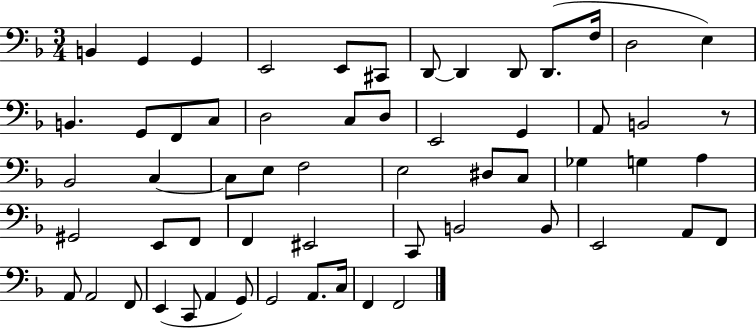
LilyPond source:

{
  \clef bass
  \numericTimeSignature
  \time 3/4
  \key f \major
  b,4 g,4 g,4 | e,2 e,8 cis,8 | d,8~ d,4 d,8 d,8.( f16 | d2 e4) | \break b,4. g,8 f,8 c8 | d2 c8 d8 | e,2 g,4 | a,8 b,2 r8 | \break bes,2 c4~ | c8 e8 f2 | e2 dis8 c8 | ges4 g4 a4 | \break gis,2 e,8 f,8 | f,4 eis,2 | c,8 b,2 b,8 | e,2 a,8 f,8 | \break a,8 a,2 f,8 | e,4( c,8 a,4 g,8) | g,2 a,8. c16 | f,4 f,2 | \break \bar "|."
}